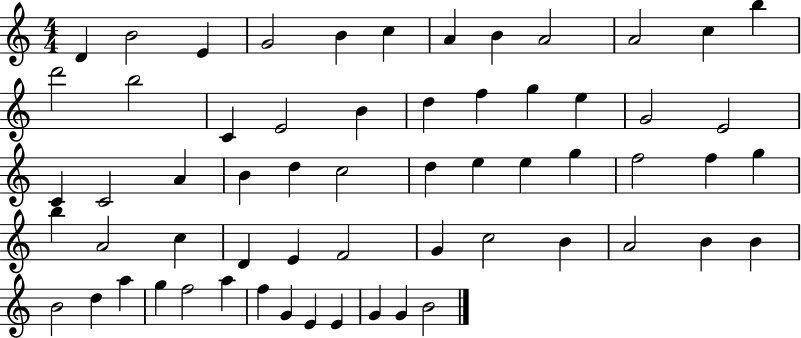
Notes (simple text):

D4/q B4/h E4/q G4/h B4/q C5/q A4/q B4/q A4/h A4/h C5/q B5/q D6/h B5/h C4/q E4/h B4/q D5/q F5/q G5/q E5/q G4/h E4/h C4/q C4/h A4/q B4/q D5/q C5/h D5/q E5/q E5/q G5/q F5/h F5/q G5/q B5/q A4/h C5/q D4/q E4/q F4/h G4/q C5/h B4/q A4/h B4/q B4/q B4/h D5/q A5/q G5/q F5/h A5/q F5/q G4/q E4/q E4/q G4/q G4/q B4/h